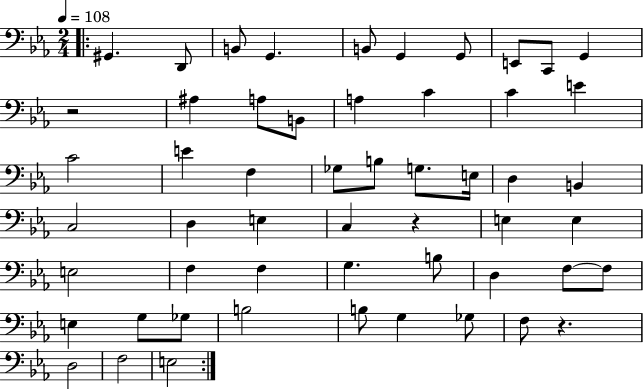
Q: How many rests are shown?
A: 3